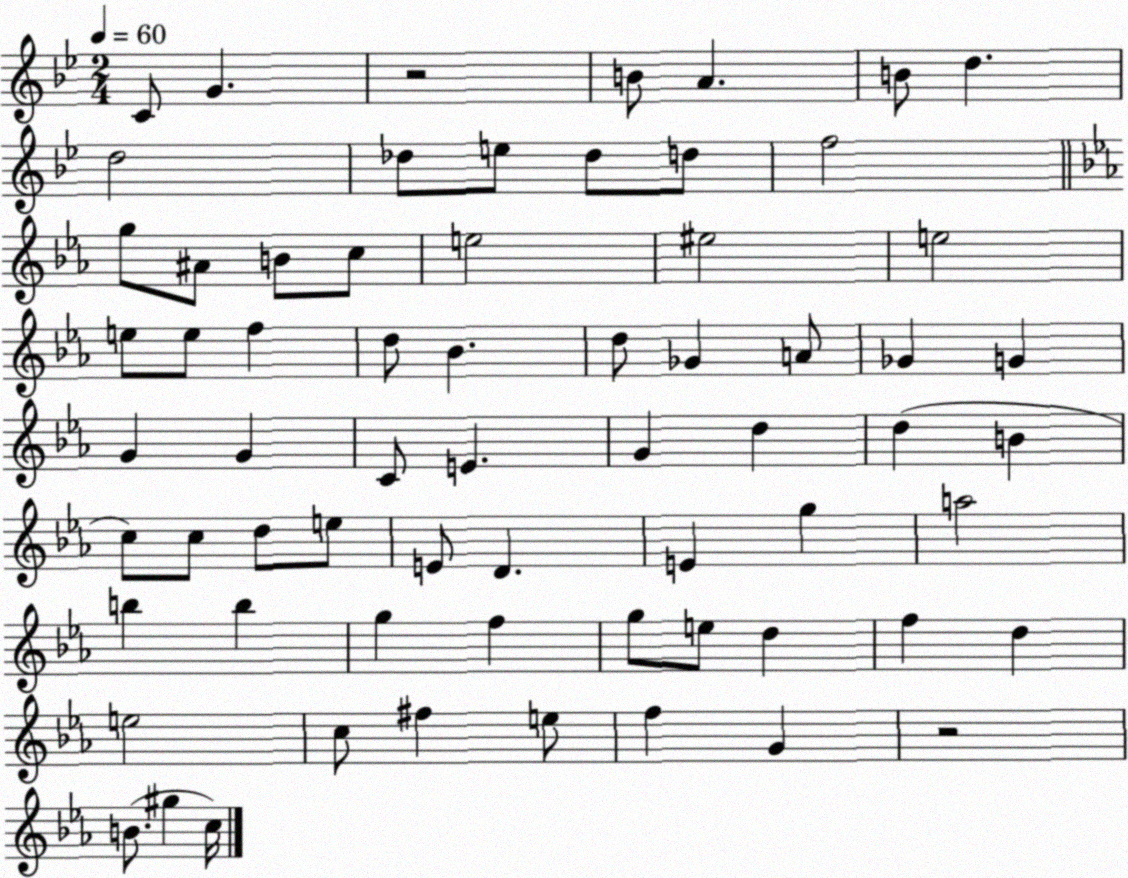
X:1
T:
M:2/4
L:1/8
Q:1/4=60
K:Bb
C G3 | z4 | =B A3 | =B d3 |
d4 | _d =e _d =d | f4 ||
K:Eb
g ^A =B c | =e4 | ^e4 | =e4 |
=e =e f2 | d B3 | d _G2 =A | _G2 =G2 |
G2 G2 | C =E3 | G2 d2 | (d2 =B2 |
c) c d =e | =E D3 | =E2 g2 | =a4 |
=b2 =b2 | g2 f2 | g =e d2 | f2 d2 |
=e4 | c ^f2 =e | f2 G2 | z4 |
(=B3/2 ^g2 c/2) |]